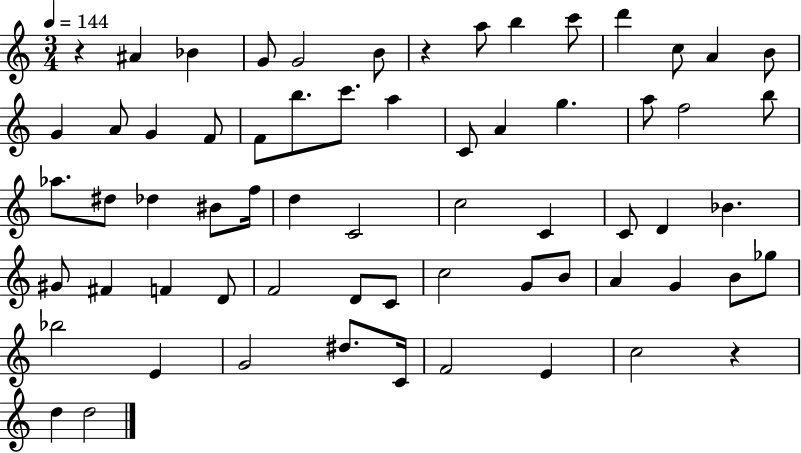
X:1
T:
M:3/4
L:1/8
Q:1/4=144
K:C
z2 ^A2 _B2 | G G4 B | z2 a b2 c' | d'2 c A2 B |
G2 A G2 F | F b3/2 c'3/2 a2 | C A2 g3 | a f4 b |
_a3/2 ^d _d2 ^B f/2 | d2 C4 | c4 C2 | C D2 _B3 |
^G ^F2 =F2 D | F4 D C | c4 G B | A2 G2 B _g |
_b4 E2 | G4 ^d3/2 C/2 | F4 E2 | c4 z2 |
d2 d4 |]